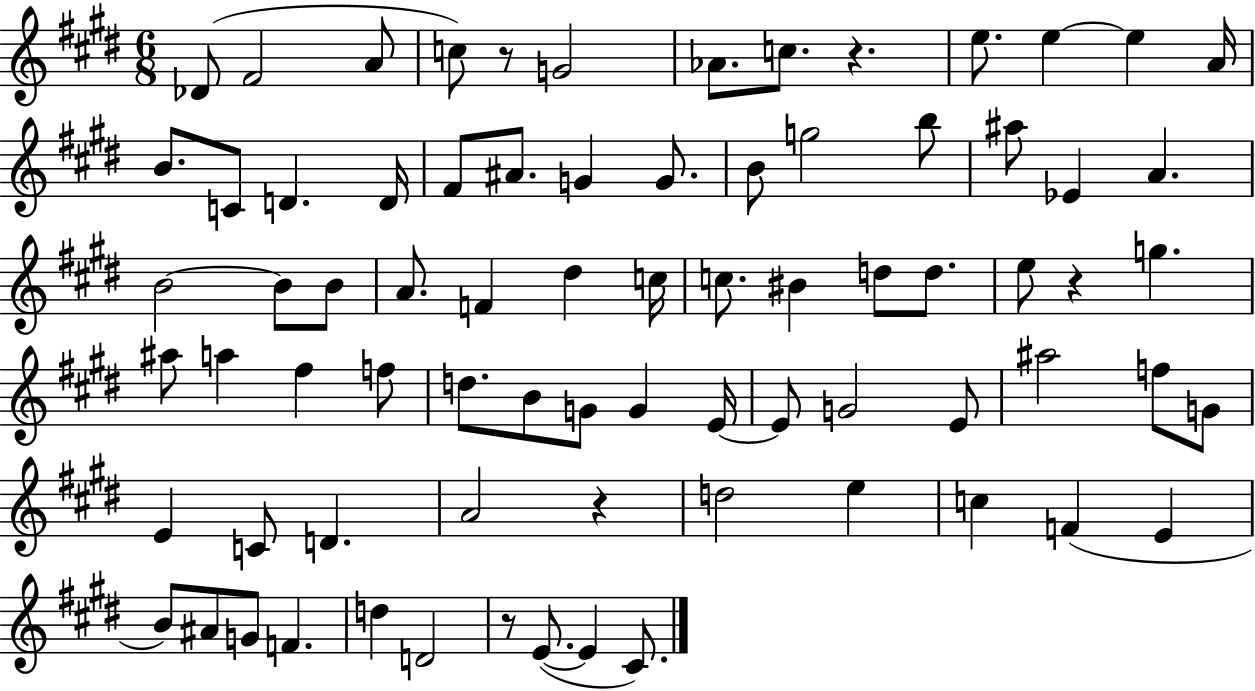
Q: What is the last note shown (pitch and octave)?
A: C#4